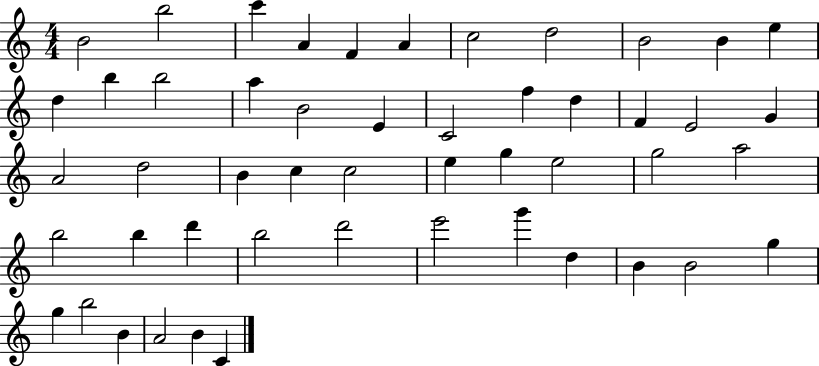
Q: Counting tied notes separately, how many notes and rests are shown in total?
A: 50